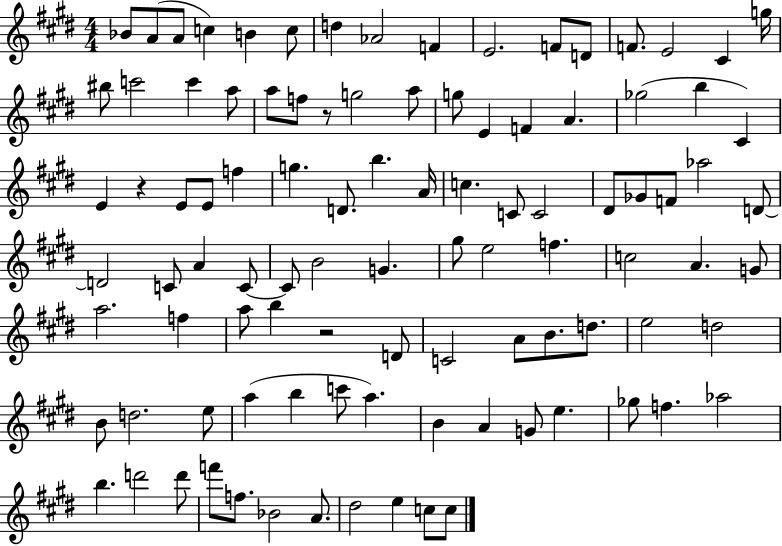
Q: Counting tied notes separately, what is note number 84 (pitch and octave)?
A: F5